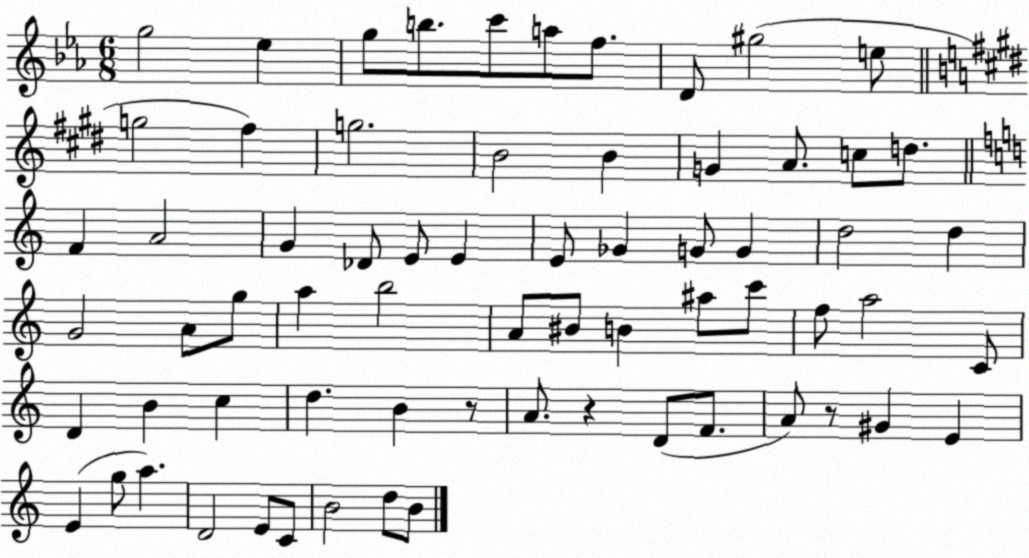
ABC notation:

X:1
T:
M:6/8
L:1/8
K:Eb
g4 e2 | g =b3/2 c' =a f3/2 | D (^g4 =e ||
K:E
=g4 f2) | =g6 | B4 B2 | =G2 A3/2 =c =d3/2 ||
K:C
F2 A4 | G2 _D E E2 | E _G2 =G =G2 | d4 d2 |
G4 A g | a2 b4 | A ^B =B2 ^a c' | f a4 C |
D2 B2 c2 | d3 B2 z | A3/2 z2 (D F3/2 | A) z ^G2 E2 |
(E2 g a3) | D4 E C | B4 d B |]